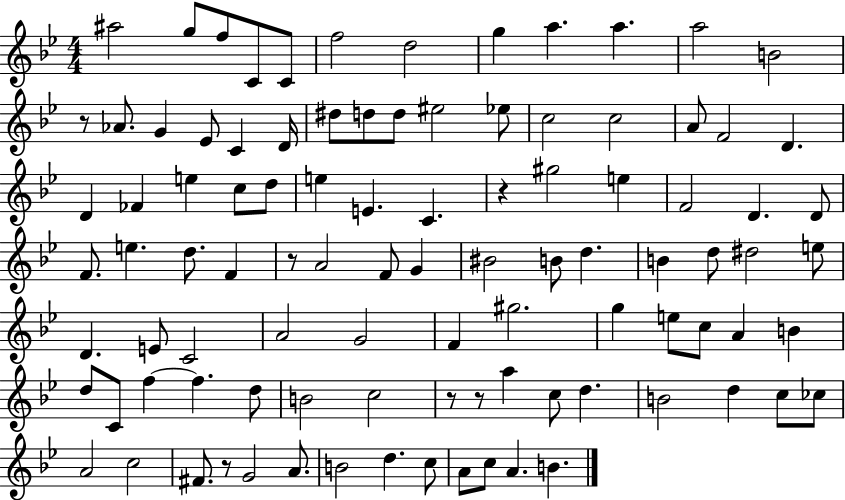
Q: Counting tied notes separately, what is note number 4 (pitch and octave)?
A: C4